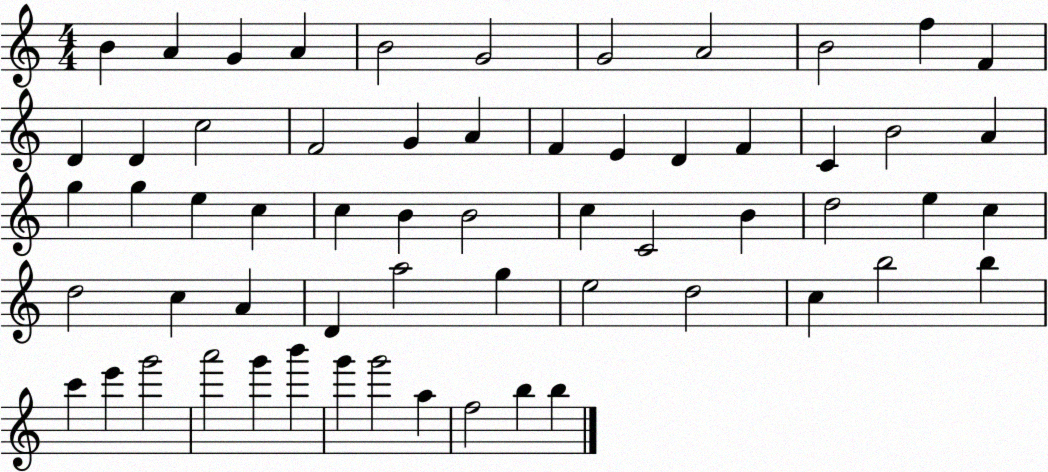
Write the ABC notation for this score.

X:1
T:
M:4/4
L:1/8
K:C
B2 A2 G2 A2 | B4 G4 | G4 A4 | B4 f2 F2 |
D2 D2 c4 | F4 G2 A2 | F2 E2 D2 F2 | C2 B4 A2 |
g2 g2 e2 c2 | c2 B2 B4 | c2 C4 B2 | d4 e2 c2 |
d4 c2 A2 | D2 a4 g2 | e4 d4 | c2 b4 b2 |
c'2 e'2 g'4 | a'4 g'2 b'2 | g'2 g'4 a2 | f4 b2 b2 |]